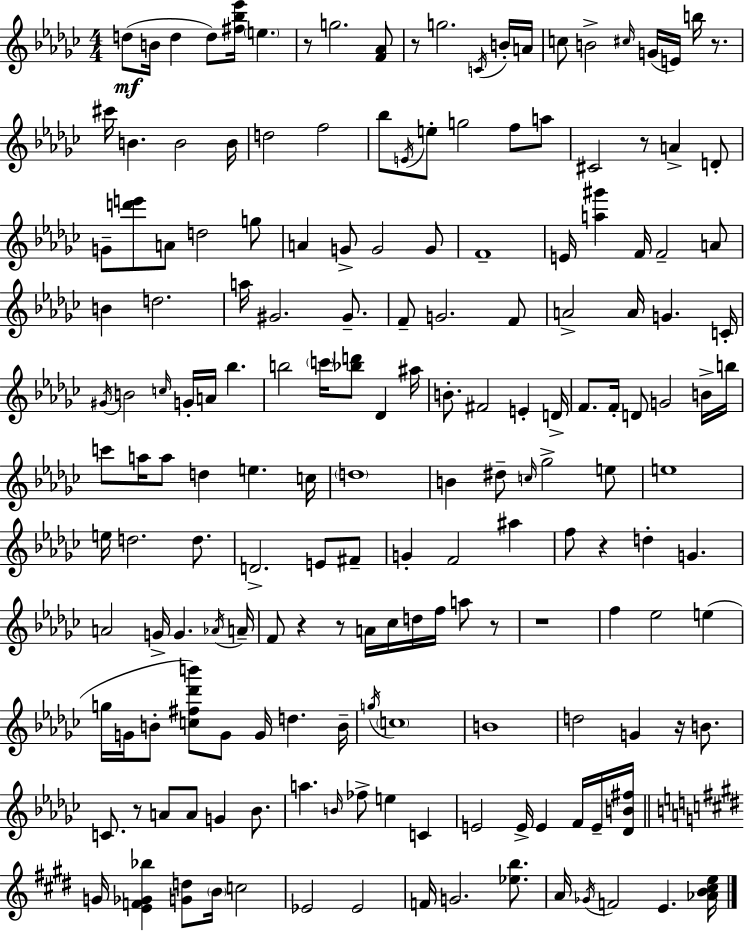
{
  \clef treble
  \numericTimeSignature
  \time 4/4
  \key ees \minor
  d''8(\mf b'16 d''4 d''8) <fis'' bes'' ees'''>16 \parenthesize e''4. | r8 g''2. <f' aes'>8 | r8 g''2. \acciaccatura { c'16 } b'16-. a'16 | c''8 b'2-> \grace { cis''16 }( g'16 e'16) b''16 r8. | \break cis'''16 b'4. b'2 b'16 | d''2 f''2 | bes''8 \acciaccatura { e'16 } e''8-. g''2 f''8 a''8 | cis'2 r8 a'4-> d'8-. | \break g'8-- <d''' e'''>8 a'8 d''2 g''8 | a'4 g'8-> g'2 g'8 | f'1-- | e'16 <a'' gis'''>4 f'16 f'2-- a'8 | \break b'4 d''2. | a''16 gis'2. gis'8.-- | f'8-- g'2. f'8 | a'2-> a'16 g'4. c'16-. | \break \acciaccatura { gis'16 } b'2 \grace { c''16 } g'16-. a'16 bes''4. | b''2 \parenthesize c'''16 <bes'' d'''>8 des'4 ais''16 | b'8.-. fis'2 e'4-. d'16-> | f'8. f'16-. d'8 g'2 b'16-> b''16 | \break c'''8 a''16 a''8 d''4 e''4. c''16 | \parenthesize d''1 | b'4 dis''8-- \grace { c''16 } ges''2-> e''8 | e''1 | \break e''16 d''2. d''8. | d'2.-> e'8 fis'8-- | g'4-. f'2 ais''4 | f''8 r4 d''4-. g'4. | \break a'2 g'16-> g'4. \acciaccatura { aes'16 } a'16-- | f'8 r4 r8 a'16 ces''16 d''16 f''16 a''8 r8 | r1 | f''4 ees''2 e''4( | \break g''16 g'16 b'8-. <c'' fis'' des''' b'''>8) g'8 g'16 d''4. b'16-- | \acciaccatura { g''16 } \parenthesize c''1 | b'1 | d''2 g'4 r16 b'8. | \break c'8. r8 a'8 a'8 g'4 bes'8. | a''4. \grace { b'16 } fes''8-> e''4 c'4 | e'2 e'16-> e'4 f'16 e'16-- <des' b' fis''>16 | \bar "||" \break \key e \major g'16 <e' f' ges' bes''>4 <g' d''>8 \parenthesize b'16 c''2 | ees'2 ees'2 | f'16 g'2. <ees'' b''>8. | a'16 \acciaccatura { ges'16 } f'2 e'4. <aes' b' cis'' e''>16 | \break \bar "|."
}